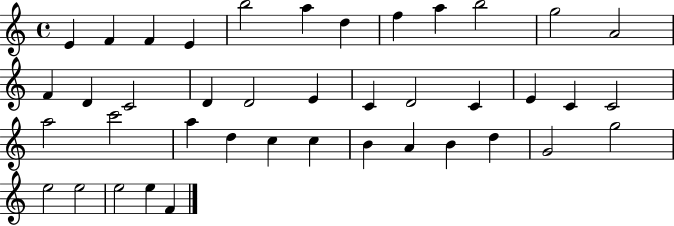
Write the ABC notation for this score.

X:1
T:
M:C
L:1/8
K:C
E2 F2 F2 E2 | b4 a2 d2 | f2 a2 b4 | g4 A4 |
F2 D2 C4 | D2 D4 E2 | C2 D4 C2 | E2 C2 C4 |
a4 c'4 | a2 d2 c2 c2 | B2 A2 B2 d2 | G4 g4 |
e4 e4 | e4 e2 F2 |]